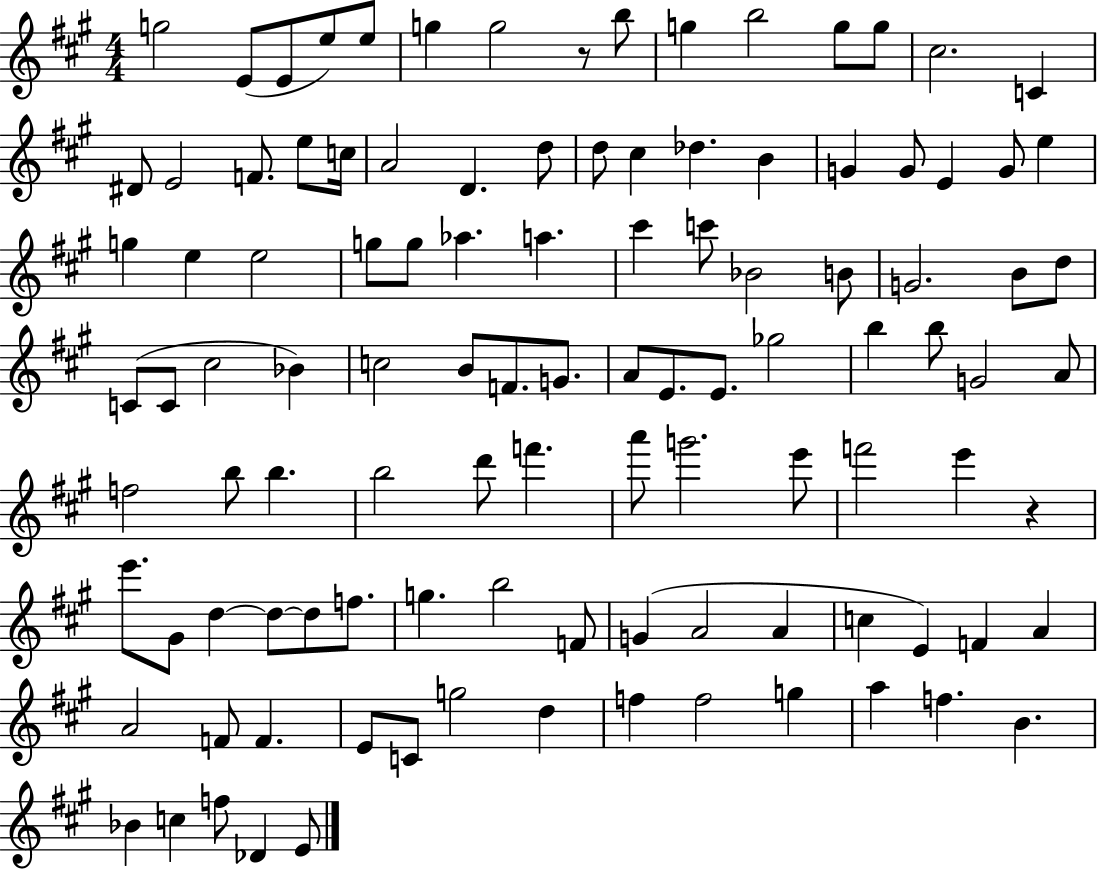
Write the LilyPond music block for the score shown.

{
  \clef treble
  \numericTimeSignature
  \time 4/4
  \key a \major
  g''2 e'8( e'8 e''8) e''8 | g''4 g''2 r8 b''8 | g''4 b''2 g''8 g''8 | cis''2. c'4 | \break dis'8 e'2 f'8. e''8 c''16 | a'2 d'4. d''8 | d''8 cis''4 des''4. b'4 | g'4 g'8 e'4 g'8 e''4 | \break g''4 e''4 e''2 | g''8 g''8 aes''4. a''4. | cis'''4 c'''8 bes'2 b'8 | g'2. b'8 d''8 | \break c'8( c'8 cis''2 bes'4) | c''2 b'8 f'8. g'8. | a'8 e'8. e'8. ges''2 | b''4 b''8 g'2 a'8 | \break f''2 b''8 b''4. | b''2 d'''8 f'''4. | a'''8 g'''2. e'''8 | f'''2 e'''4 r4 | \break e'''8. gis'8 d''4~ d''8~ d''8 f''8. | g''4. b''2 f'8 | g'4( a'2 a'4 | c''4 e'4) f'4 a'4 | \break a'2 f'8 f'4. | e'8 c'8 g''2 d''4 | f''4 f''2 g''4 | a''4 f''4. b'4. | \break bes'4 c''4 f''8 des'4 e'8 | \bar "|."
}